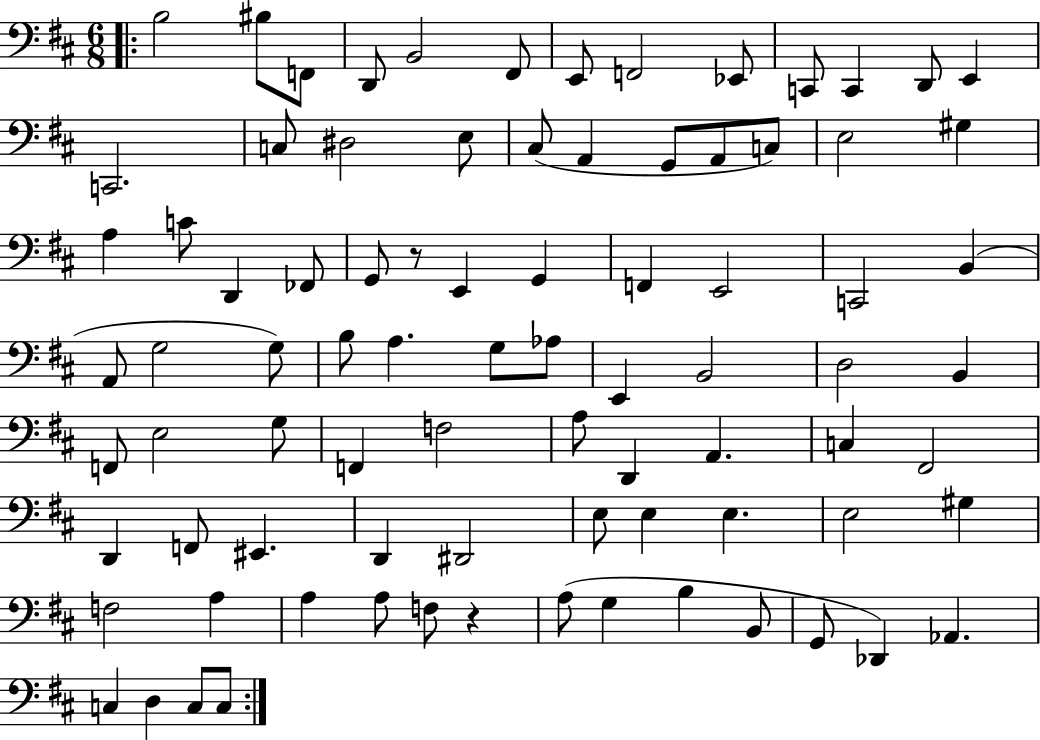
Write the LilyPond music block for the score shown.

{
  \clef bass
  \numericTimeSignature
  \time 6/8
  \key d \major
  \repeat volta 2 { \bar ".|:" b2 bis8 f,8 | d,8 b,2 fis,8 | e,8 f,2 ees,8 | c,8 c,4 d,8 e,4 | \break c,2. | c8 dis2 e8 | cis8( a,4 g,8 a,8 c8) | e2 gis4 | \break a4 c'8 d,4 fes,8 | g,8 r8 e,4 g,4 | f,4 e,2 | c,2 b,4( | \break a,8 g2 g8) | b8 a4. g8 aes8 | e,4 b,2 | d2 b,4 | \break f,8 e2 g8 | f,4 f2 | a8 d,4 a,4. | c4 fis,2 | \break d,4 f,8 eis,4. | d,4 dis,2 | e8 e4 e4. | e2 gis4 | \break f2 a4 | a4 a8 f8 r4 | a8( g4 b4 b,8 | g,8 des,4) aes,4. | \break c4 d4 c8 c8 | }
}